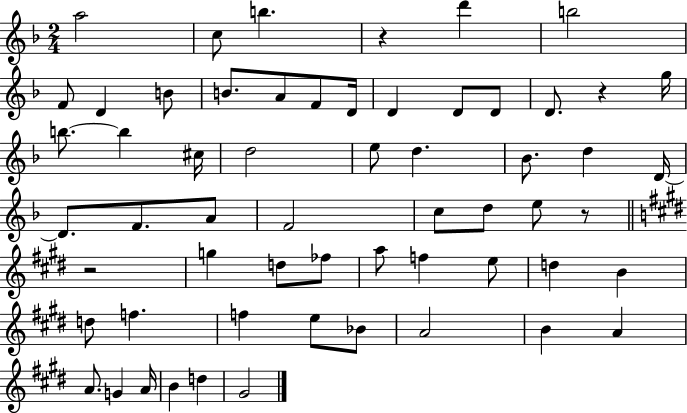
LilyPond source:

{
  \clef treble
  \numericTimeSignature
  \time 2/4
  \key f \major
  a''2 | c''8 b''4. | r4 d'''4 | b''2 | \break f'8 d'4 b'8 | b'8. a'8 f'8 d'16 | d'4 d'8 d'8 | d'8. r4 g''16 | \break b''8.~ b''4 cis''16 | d''2 | e''8 d''4. | bes'8. d''4 d'16~ | \break d'8. f'8. a'8 | f'2 | c''8 d''8 e''8 r8 | \bar "||" \break \key e \major r2 | g''4 d''8 fes''8 | a''8 f''4 e''8 | d''4 b'4 | \break d''8 f''4. | f''4 e''8 bes'8 | a'2 | b'4 a'4 | \break a'8. g'4 a'16 | b'4 d''4 | gis'2 | \bar "|."
}